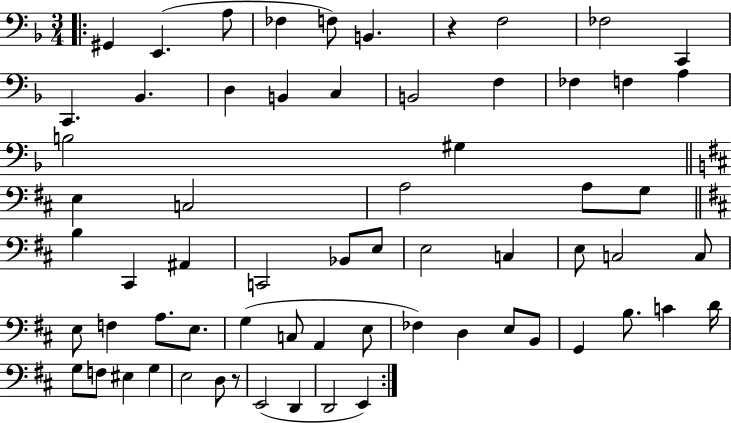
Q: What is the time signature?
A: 3/4